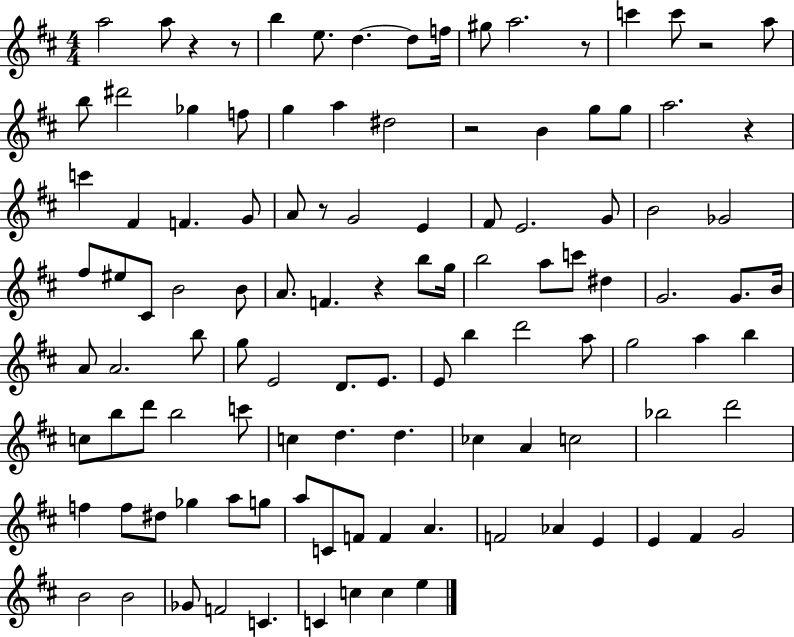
A5/h A5/e R/q R/e B5/q E5/e. D5/q. D5/e F5/s G#5/e A5/h. R/e C6/q C6/e R/h A5/e B5/e D#6/h Gb5/q F5/e G5/q A5/q D#5/h R/h B4/q G5/e G5/e A5/h. R/q C6/q F#4/q F4/q. G4/e A4/e R/e G4/h E4/q F#4/e E4/h. G4/e B4/h Gb4/h F#5/e E#5/e C#4/e B4/h B4/e A4/e. F4/q. R/q B5/e G5/s B5/h A5/e C6/e D#5/q G4/h. G4/e. B4/s A4/e A4/h. B5/e G5/e E4/h D4/e. E4/e. E4/e B5/q D6/h A5/e G5/h A5/q B5/q C5/e B5/e D6/e B5/h C6/e C5/q D5/q. D5/q. Cb5/q A4/q C5/h Bb5/h D6/h F5/q F5/e D#5/e Gb5/q A5/e G5/e A5/e C4/e F4/e F4/q A4/q. F4/h Ab4/q E4/q E4/q F#4/q G4/h B4/h B4/h Gb4/e F4/h C4/q. C4/q C5/q C5/q E5/q